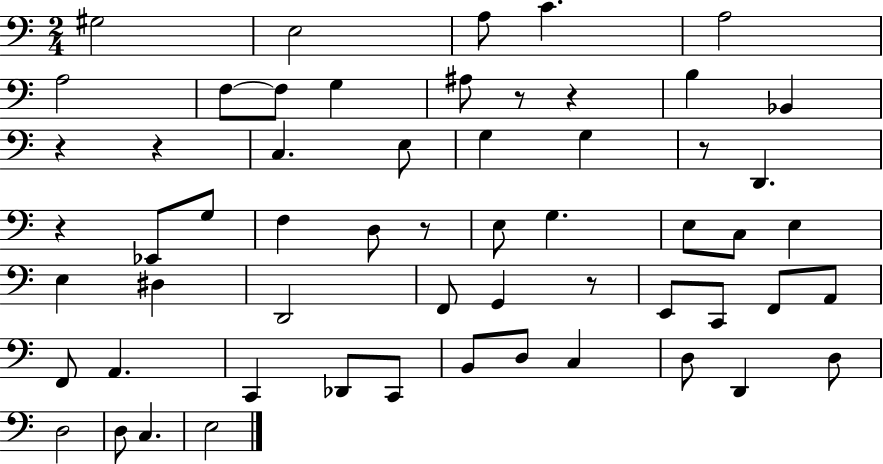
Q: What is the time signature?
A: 2/4